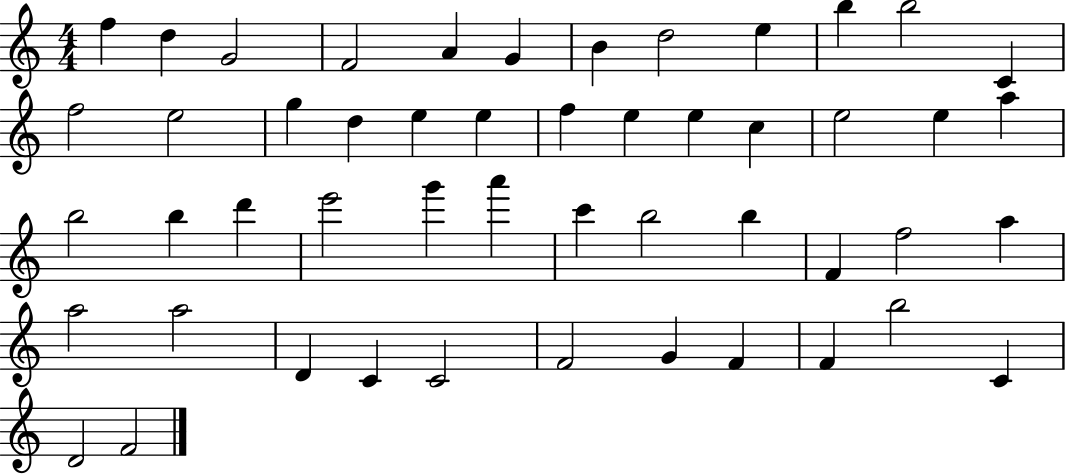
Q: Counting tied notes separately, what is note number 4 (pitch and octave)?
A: F4